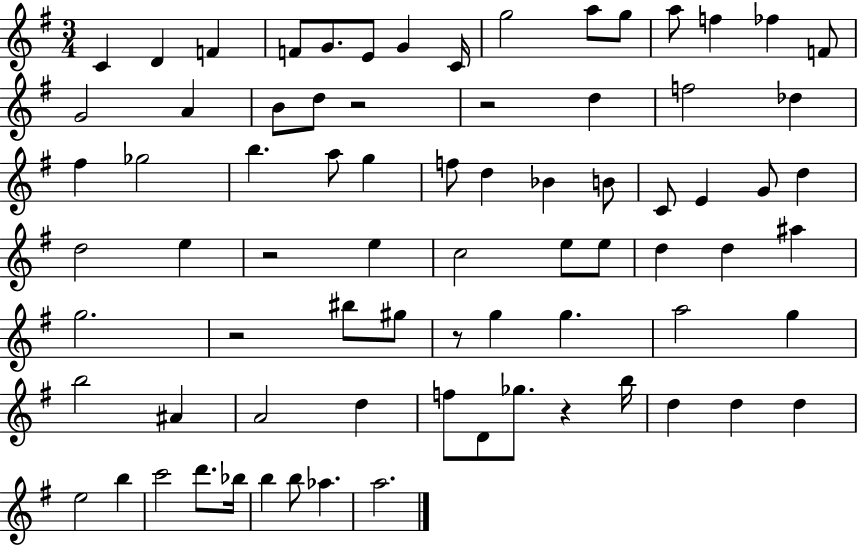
X:1
T:
M:3/4
L:1/8
K:G
C2 D2 =F2 | =F G3/2 E G2 C/2 | g4 a g | a =f2 _f2 =F |
G4 A2 | B d z4 | z4 d2 | =f4 _d2 |
f2 _g4 | b3 a g2 | =f d2 _B2 =B | C E2 G d2 |
d4 e2 | z4 e2 | c4 e e | d2 d2 ^a2 |
g6 | z4 ^b ^g | z g2 g3 | a4 g2 |
b4 ^A2 | A4 d2 | =f D _g3/2 z2 b/2 | d2 d2 d2 |
e4 b2 | c'4 d'3/2 _b/2 | b2 b _a3 | a6 |]